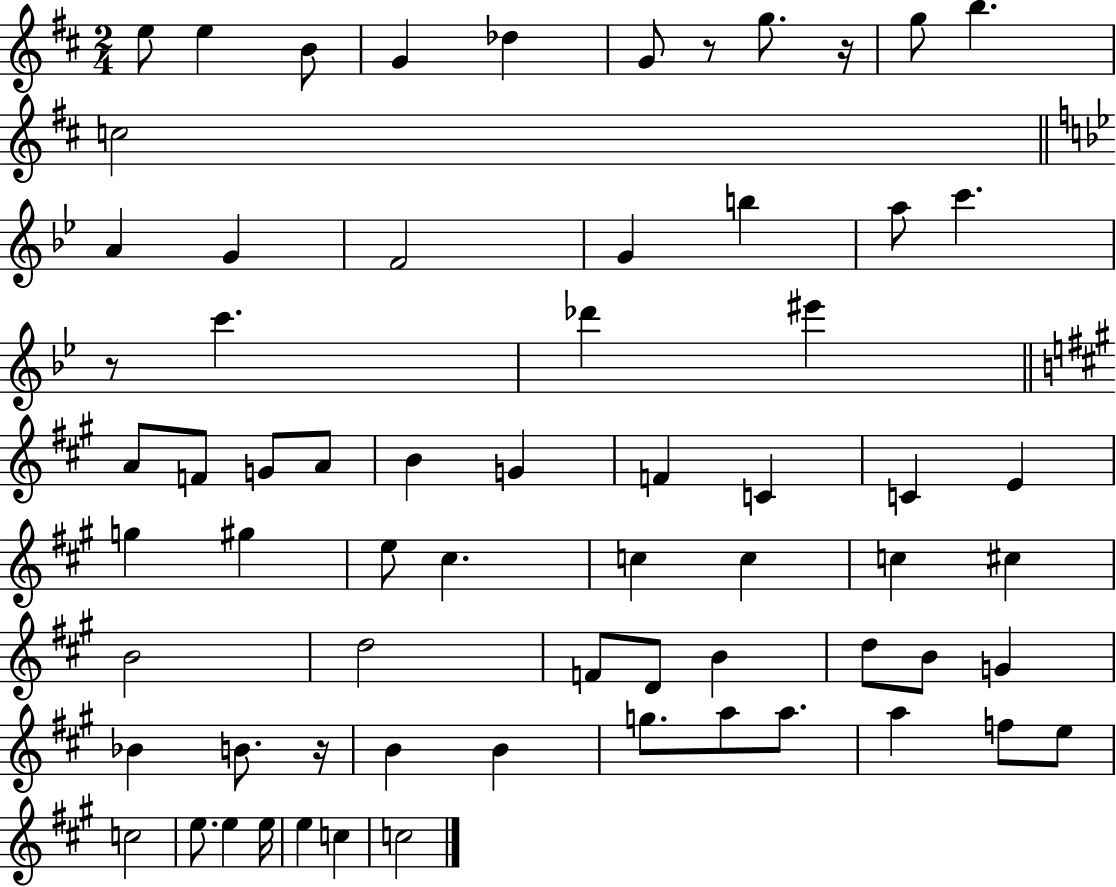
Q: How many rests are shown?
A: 4